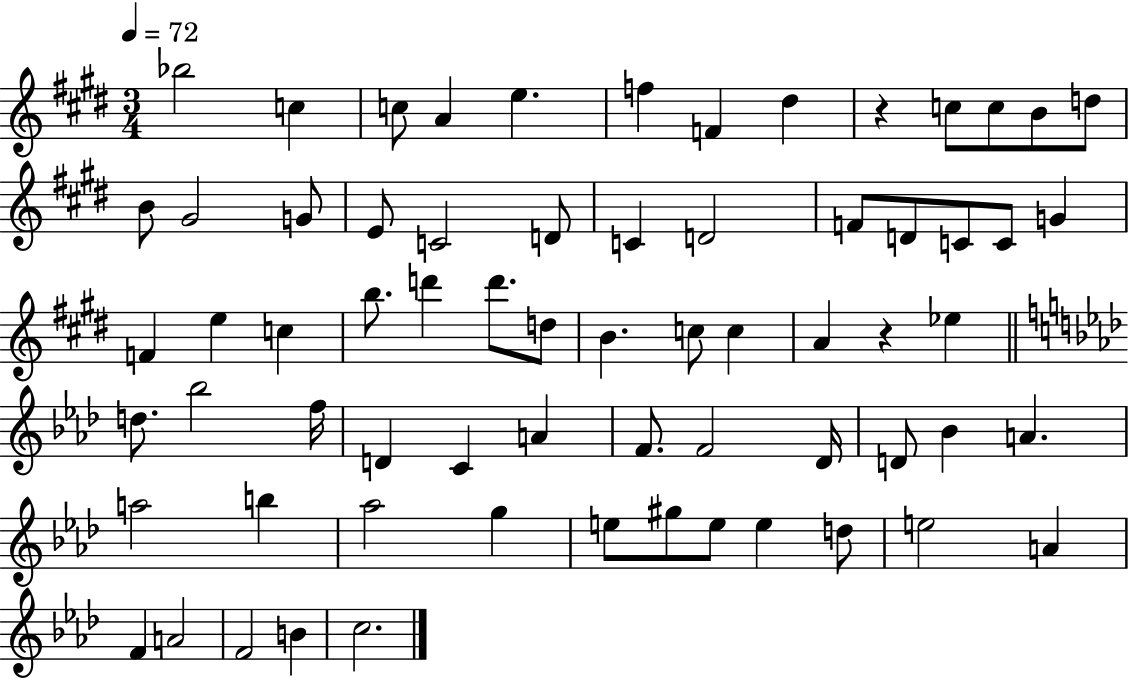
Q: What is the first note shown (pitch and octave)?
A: Bb5